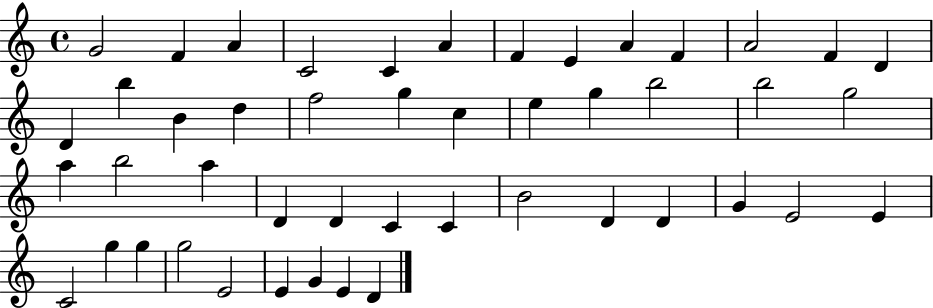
X:1
T:
M:C
L:1/8
K:C
G4 F2 A2 | C4 C2 A2 | F2 E2 A2 F2 | A4 F2 D2 |
D2 b2 B2 d2 | f4 g2 c2 | e2 g2 b4 | b4 g4 |
a2 b4 a2 | D2 D2 C2 C2 | B4 D2 D2 | G2 E4 E2 |
C4 g2 g2 | g4 E4 | E2 G2 E2 D2 |]